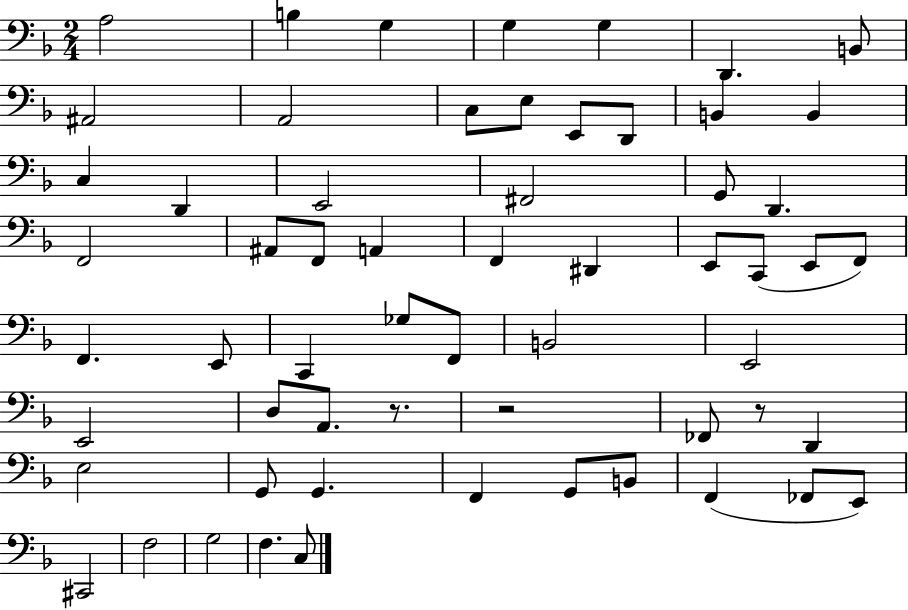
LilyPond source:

{
  \clef bass
  \numericTimeSignature
  \time 2/4
  \key f \major
  a2 | b4 g4 | g4 g4 | d,4. b,8 | \break ais,2 | a,2 | c8 e8 e,8 d,8 | b,4 b,4 | \break c4 d,4 | e,2 | fis,2 | g,8 d,4. | \break f,2 | ais,8 f,8 a,4 | f,4 dis,4 | e,8 c,8( e,8 f,8) | \break f,4. e,8 | c,4 ges8 f,8 | b,2 | e,2 | \break e,2 | d8 a,8. r8. | r2 | fes,8 r8 d,4 | \break e2 | g,8 g,4. | f,4 g,8 b,8 | f,4( fes,8 e,8) | \break cis,2 | f2 | g2 | f4. c8 | \break \bar "|."
}